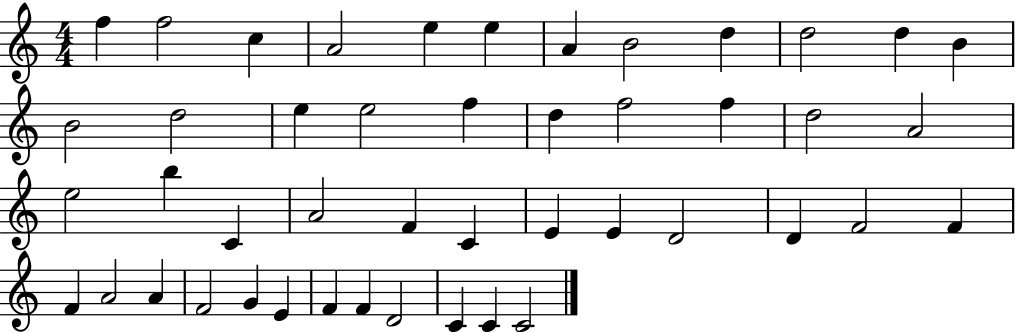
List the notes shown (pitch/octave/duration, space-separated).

F5/q F5/h C5/q A4/h E5/q E5/q A4/q B4/h D5/q D5/h D5/q B4/q B4/h D5/h E5/q E5/h F5/q D5/q F5/h F5/q D5/h A4/h E5/h B5/q C4/q A4/h F4/q C4/q E4/q E4/q D4/h D4/q F4/h F4/q F4/q A4/h A4/q F4/h G4/q E4/q F4/q F4/q D4/h C4/q C4/q C4/h